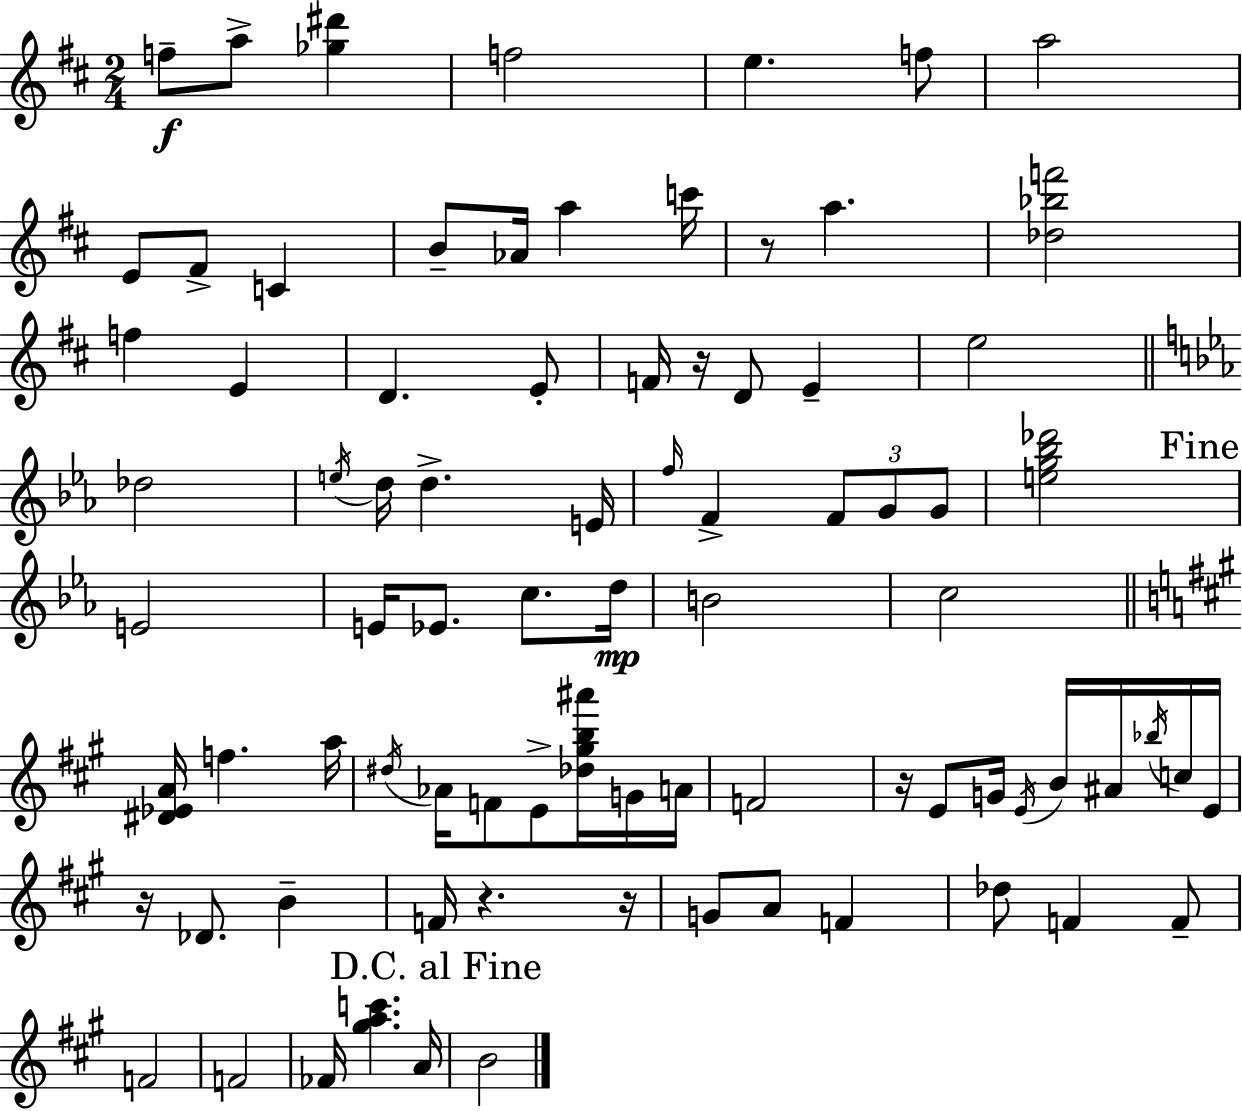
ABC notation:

X:1
T:
M:2/4
L:1/8
K:D
!f!!tenuto!=f !accent!a [_g^d']2 | =f4 | e3 =f | a4 |
E !accent!F =C2 | !tenuto!B _A/2 =a2 =c'/2 | z a3 | [_d_b=f']4 |
=f2 E2 | D3 .E | =F/2 z/2 D !tenuto!E2 | e4 ||
K:Eb
_d4 | {/=e/2} d/2 !accent!d3 =E/2 | {f/2} !accent!F2 (3F G G | [=egb_d']4 "^Fine"|
=E4 | =E/2 _E3/2 c3/2 !mp!d/2 | =B4 | c4 ||
K:A
[^D_EA]/2 =f3 a/2 | {/^d/2} _A/2 =F !accent!E [_dgb^a']/2 =G/2 =A/2 | =F4 | z/2 E =G/2 {/E/2} B/2 ^A/2 {/_b/2} =c/2 E/2 |
z/2 _D3/2 !tenuto!B2 | =F/2 z3 z/2 | =G A =F2 | _d =F2 !tenuto!=F |
=F4 | =F4 | _F/2 [ga=c']3 A/2 | B4 "^D.C. al Fine"|]